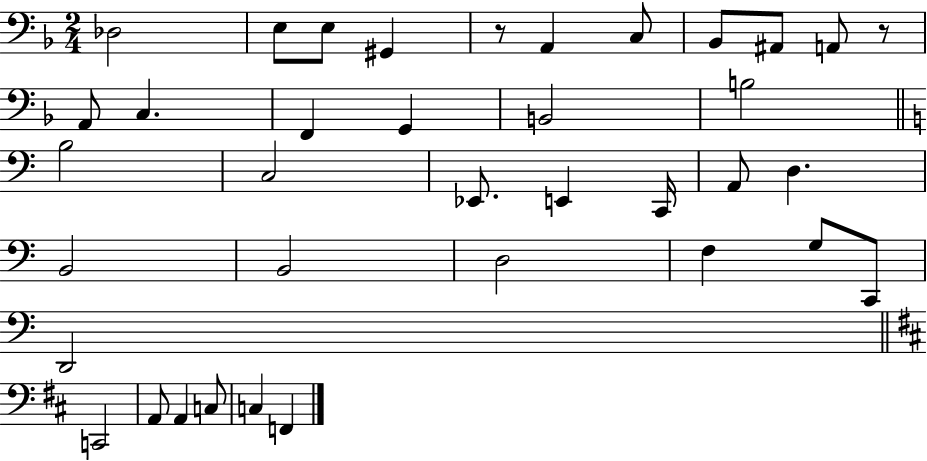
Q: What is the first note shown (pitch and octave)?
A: Db3